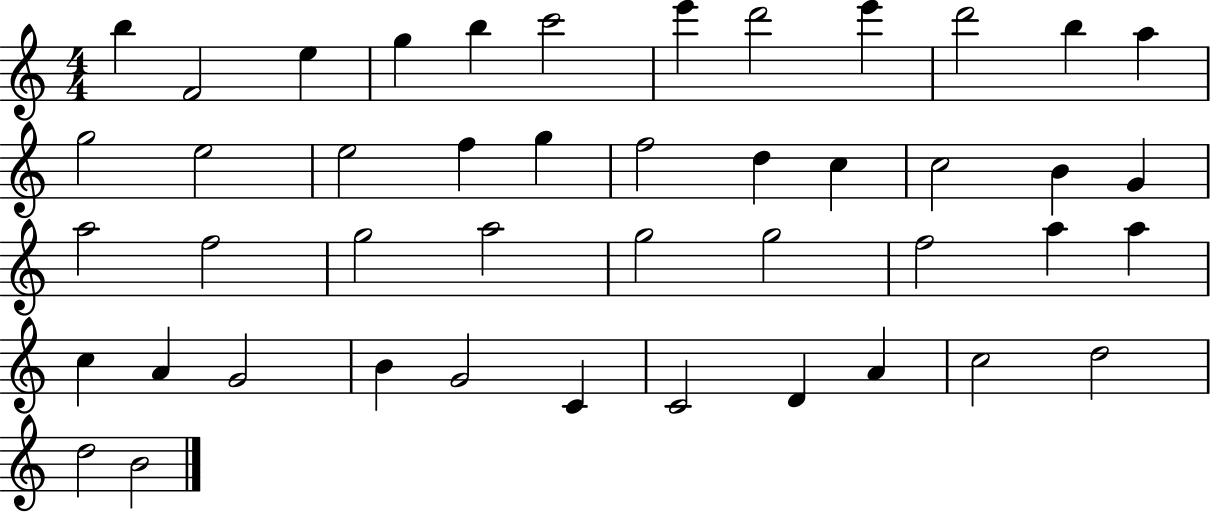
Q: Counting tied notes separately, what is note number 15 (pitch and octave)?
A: E5